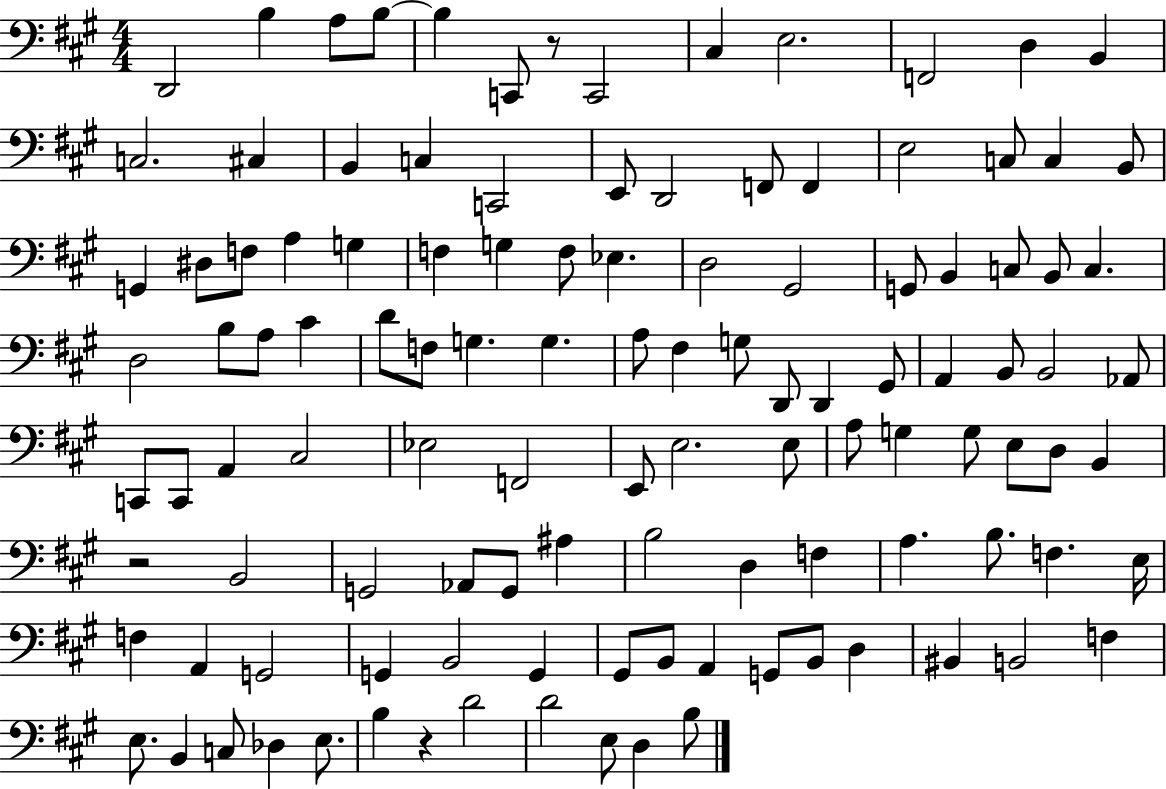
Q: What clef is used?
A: bass